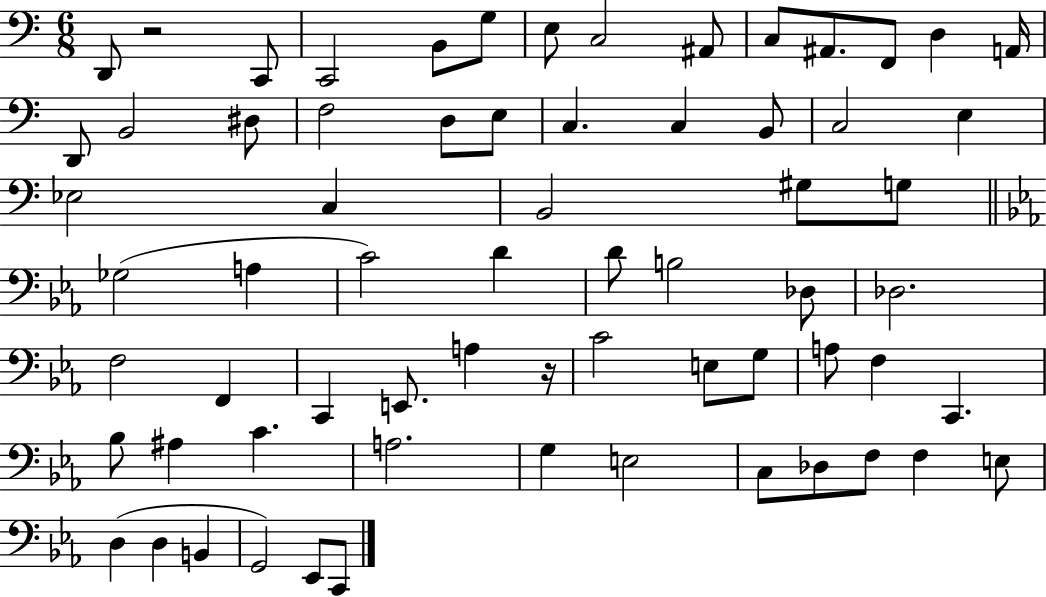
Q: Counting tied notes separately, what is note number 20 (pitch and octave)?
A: C3